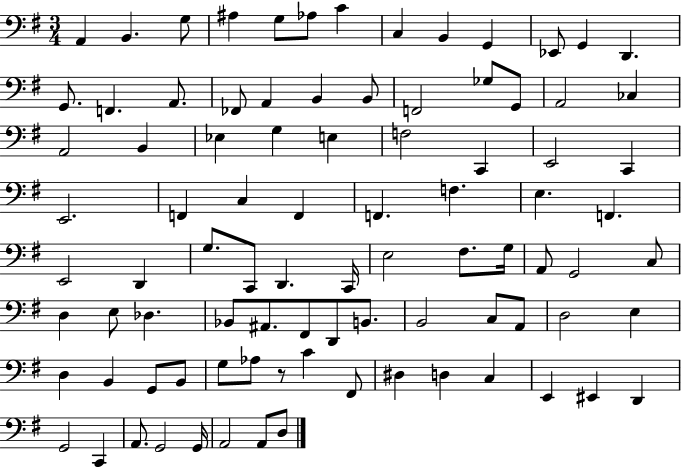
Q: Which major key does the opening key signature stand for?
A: G major